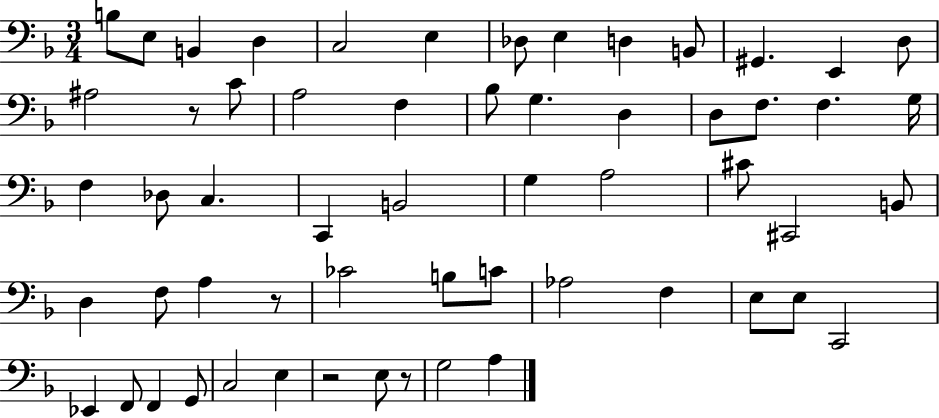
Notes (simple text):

B3/e E3/e B2/q D3/q C3/h E3/q Db3/e E3/q D3/q B2/e G#2/q. E2/q D3/e A#3/h R/e C4/e A3/h F3/q Bb3/e G3/q. D3/q D3/e F3/e. F3/q. G3/s F3/q Db3/e C3/q. C2/q B2/h G3/q A3/h C#4/e C#2/h B2/e D3/q F3/e A3/q R/e Cb4/h B3/e C4/e Ab3/h F3/q E3/e E3/e C2/h Eb2/q F2/e F2/q G2/e C3/h E3/q R/h E3/e R/e G3/h A3/q